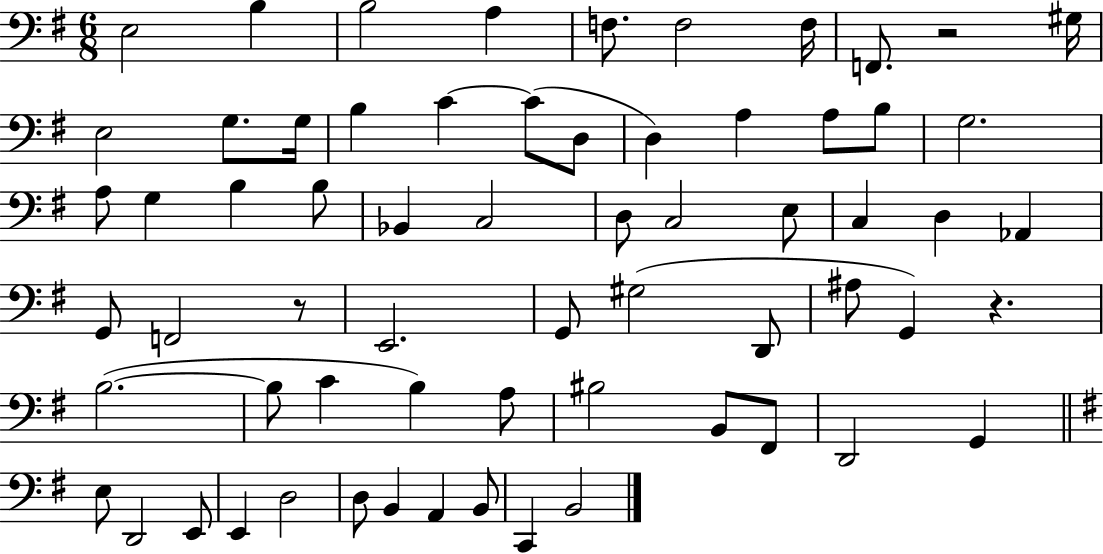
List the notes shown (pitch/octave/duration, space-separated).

E3/h B3/q B3/h A3/q F3/e. F3/h F3/s F2/e. R/h G#3/s E3/h G3/e. G3/s B3/q C4/q C4/e D3/e D3/q A3/q A3/e B3/e G3/h. A3/e G3/q B3/q B3/e Bb2/q C3/h D3/e C3/h E3/e C3/q D3/q Ab2/q G2/e F2/h R/e E2/h. G2/e G#3/h D2/e A#3/e G2/q R/q. B3/h. B3/e C4/q B3/q A3/e B#3/h B2/e F#2/e D2/h G2/q E3/e D2/h E2/e E2/q D3/h D3/e B2/q A2/q B2/e C2/q B2/h